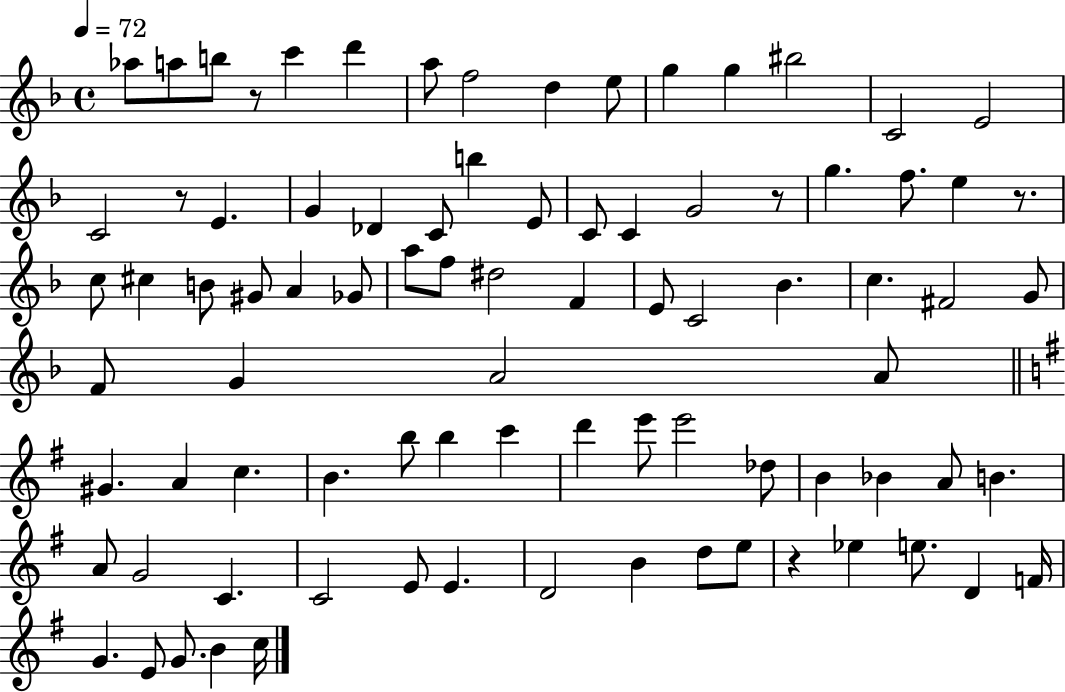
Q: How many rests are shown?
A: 5